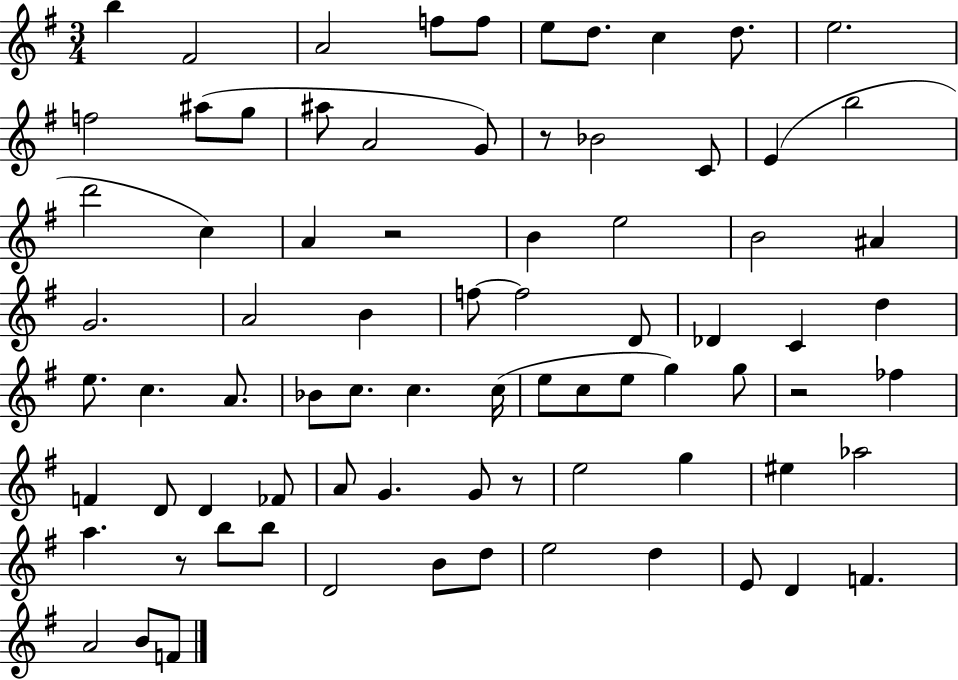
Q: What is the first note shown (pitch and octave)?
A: B5